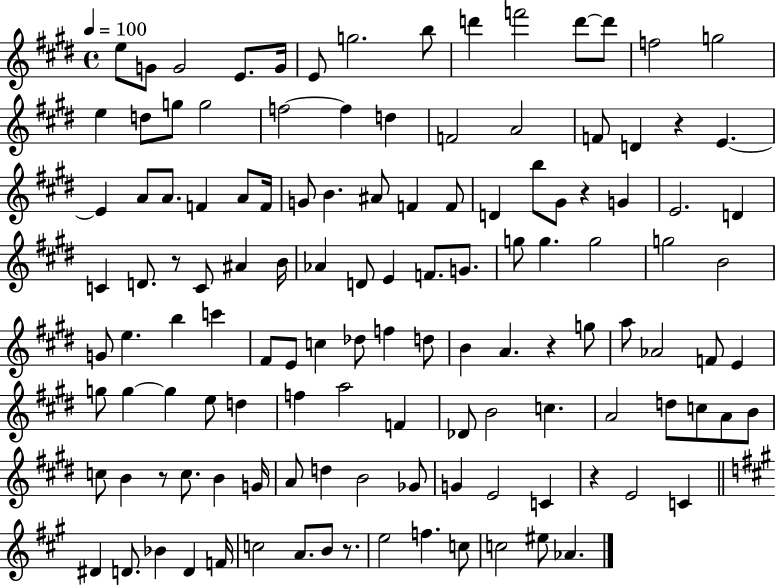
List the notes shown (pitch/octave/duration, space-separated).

E5/e G4/e G4/h E4/e. G4/s E4/e G5/h. B5/e D6/q F6/h D6/e D6/e F5/h G5/h E5/q D5/e G5/e G5/h F5/h F5/q D5/q F4/h A4/h F4/e D4/q R/q E4/q. E4/q A4/e A4/e. F4/q A4/e F4/s G4/e B4/q. A#4/e F4/q F4/e D4/q B5/e G#4/e R/q G4/q E4/h. D4/q C4/q D4/e. R/e C4/e A#4/q B4/s Ab4/q D4/e E4/q F4/e. G4/e. G5/e G5/q. G5/h G5/h B4/h G4/e E5/q. B5/q C6/q F#4/e E4/e C5/q Db5/e F5/q D5/e B4/q A4/q. R/q G5/e A5/e Ab4/h F4/e E4/q G5/e G5/q G5/q E5/e D5/q F5/q A5/h F4/q Db4/e B4/h C5/q. A4/h D5/e C5/e A4/e B4/e C5/e B4/q R/e C5/e. B4/q G4/s A4/e D5/q B4/h Gb4/e G4/q E4/h C4/q R/q E4/h C4/q D#4/q D4/e. Bb4/q D4/q F4/s C5/h A4/e. B4/e R/e. E5/h F5/q. C5/e C5/h E#5/e Ab4/q.